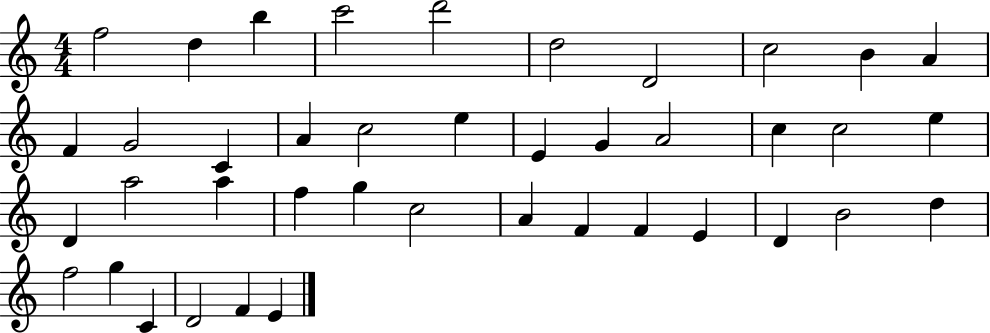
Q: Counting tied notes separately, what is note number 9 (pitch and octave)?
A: B4